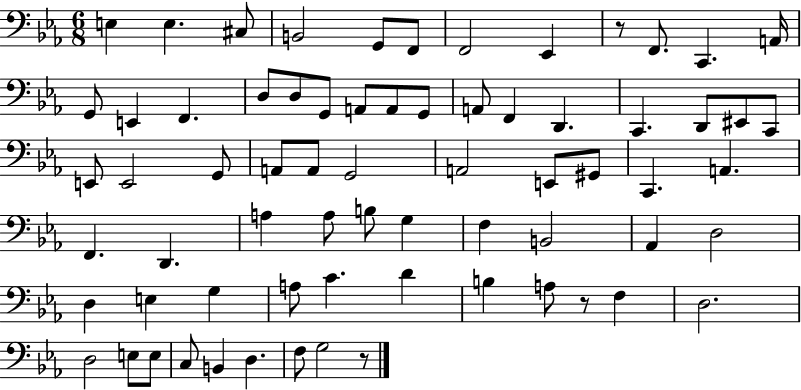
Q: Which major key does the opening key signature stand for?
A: Eb major